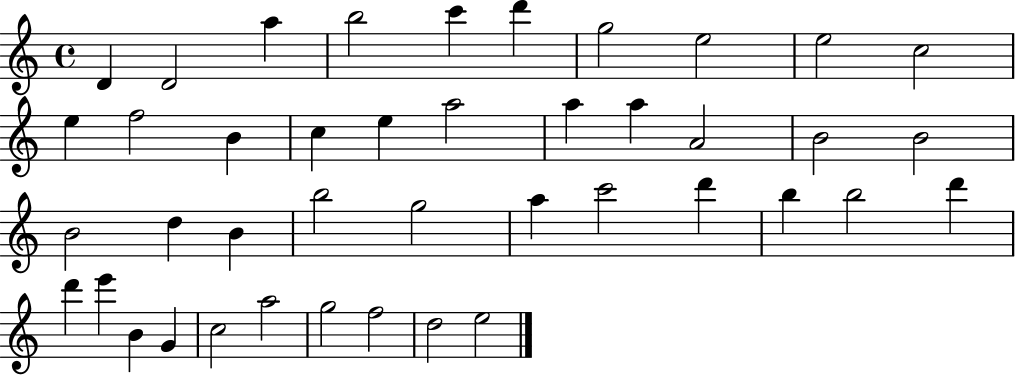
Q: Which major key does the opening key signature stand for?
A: C major